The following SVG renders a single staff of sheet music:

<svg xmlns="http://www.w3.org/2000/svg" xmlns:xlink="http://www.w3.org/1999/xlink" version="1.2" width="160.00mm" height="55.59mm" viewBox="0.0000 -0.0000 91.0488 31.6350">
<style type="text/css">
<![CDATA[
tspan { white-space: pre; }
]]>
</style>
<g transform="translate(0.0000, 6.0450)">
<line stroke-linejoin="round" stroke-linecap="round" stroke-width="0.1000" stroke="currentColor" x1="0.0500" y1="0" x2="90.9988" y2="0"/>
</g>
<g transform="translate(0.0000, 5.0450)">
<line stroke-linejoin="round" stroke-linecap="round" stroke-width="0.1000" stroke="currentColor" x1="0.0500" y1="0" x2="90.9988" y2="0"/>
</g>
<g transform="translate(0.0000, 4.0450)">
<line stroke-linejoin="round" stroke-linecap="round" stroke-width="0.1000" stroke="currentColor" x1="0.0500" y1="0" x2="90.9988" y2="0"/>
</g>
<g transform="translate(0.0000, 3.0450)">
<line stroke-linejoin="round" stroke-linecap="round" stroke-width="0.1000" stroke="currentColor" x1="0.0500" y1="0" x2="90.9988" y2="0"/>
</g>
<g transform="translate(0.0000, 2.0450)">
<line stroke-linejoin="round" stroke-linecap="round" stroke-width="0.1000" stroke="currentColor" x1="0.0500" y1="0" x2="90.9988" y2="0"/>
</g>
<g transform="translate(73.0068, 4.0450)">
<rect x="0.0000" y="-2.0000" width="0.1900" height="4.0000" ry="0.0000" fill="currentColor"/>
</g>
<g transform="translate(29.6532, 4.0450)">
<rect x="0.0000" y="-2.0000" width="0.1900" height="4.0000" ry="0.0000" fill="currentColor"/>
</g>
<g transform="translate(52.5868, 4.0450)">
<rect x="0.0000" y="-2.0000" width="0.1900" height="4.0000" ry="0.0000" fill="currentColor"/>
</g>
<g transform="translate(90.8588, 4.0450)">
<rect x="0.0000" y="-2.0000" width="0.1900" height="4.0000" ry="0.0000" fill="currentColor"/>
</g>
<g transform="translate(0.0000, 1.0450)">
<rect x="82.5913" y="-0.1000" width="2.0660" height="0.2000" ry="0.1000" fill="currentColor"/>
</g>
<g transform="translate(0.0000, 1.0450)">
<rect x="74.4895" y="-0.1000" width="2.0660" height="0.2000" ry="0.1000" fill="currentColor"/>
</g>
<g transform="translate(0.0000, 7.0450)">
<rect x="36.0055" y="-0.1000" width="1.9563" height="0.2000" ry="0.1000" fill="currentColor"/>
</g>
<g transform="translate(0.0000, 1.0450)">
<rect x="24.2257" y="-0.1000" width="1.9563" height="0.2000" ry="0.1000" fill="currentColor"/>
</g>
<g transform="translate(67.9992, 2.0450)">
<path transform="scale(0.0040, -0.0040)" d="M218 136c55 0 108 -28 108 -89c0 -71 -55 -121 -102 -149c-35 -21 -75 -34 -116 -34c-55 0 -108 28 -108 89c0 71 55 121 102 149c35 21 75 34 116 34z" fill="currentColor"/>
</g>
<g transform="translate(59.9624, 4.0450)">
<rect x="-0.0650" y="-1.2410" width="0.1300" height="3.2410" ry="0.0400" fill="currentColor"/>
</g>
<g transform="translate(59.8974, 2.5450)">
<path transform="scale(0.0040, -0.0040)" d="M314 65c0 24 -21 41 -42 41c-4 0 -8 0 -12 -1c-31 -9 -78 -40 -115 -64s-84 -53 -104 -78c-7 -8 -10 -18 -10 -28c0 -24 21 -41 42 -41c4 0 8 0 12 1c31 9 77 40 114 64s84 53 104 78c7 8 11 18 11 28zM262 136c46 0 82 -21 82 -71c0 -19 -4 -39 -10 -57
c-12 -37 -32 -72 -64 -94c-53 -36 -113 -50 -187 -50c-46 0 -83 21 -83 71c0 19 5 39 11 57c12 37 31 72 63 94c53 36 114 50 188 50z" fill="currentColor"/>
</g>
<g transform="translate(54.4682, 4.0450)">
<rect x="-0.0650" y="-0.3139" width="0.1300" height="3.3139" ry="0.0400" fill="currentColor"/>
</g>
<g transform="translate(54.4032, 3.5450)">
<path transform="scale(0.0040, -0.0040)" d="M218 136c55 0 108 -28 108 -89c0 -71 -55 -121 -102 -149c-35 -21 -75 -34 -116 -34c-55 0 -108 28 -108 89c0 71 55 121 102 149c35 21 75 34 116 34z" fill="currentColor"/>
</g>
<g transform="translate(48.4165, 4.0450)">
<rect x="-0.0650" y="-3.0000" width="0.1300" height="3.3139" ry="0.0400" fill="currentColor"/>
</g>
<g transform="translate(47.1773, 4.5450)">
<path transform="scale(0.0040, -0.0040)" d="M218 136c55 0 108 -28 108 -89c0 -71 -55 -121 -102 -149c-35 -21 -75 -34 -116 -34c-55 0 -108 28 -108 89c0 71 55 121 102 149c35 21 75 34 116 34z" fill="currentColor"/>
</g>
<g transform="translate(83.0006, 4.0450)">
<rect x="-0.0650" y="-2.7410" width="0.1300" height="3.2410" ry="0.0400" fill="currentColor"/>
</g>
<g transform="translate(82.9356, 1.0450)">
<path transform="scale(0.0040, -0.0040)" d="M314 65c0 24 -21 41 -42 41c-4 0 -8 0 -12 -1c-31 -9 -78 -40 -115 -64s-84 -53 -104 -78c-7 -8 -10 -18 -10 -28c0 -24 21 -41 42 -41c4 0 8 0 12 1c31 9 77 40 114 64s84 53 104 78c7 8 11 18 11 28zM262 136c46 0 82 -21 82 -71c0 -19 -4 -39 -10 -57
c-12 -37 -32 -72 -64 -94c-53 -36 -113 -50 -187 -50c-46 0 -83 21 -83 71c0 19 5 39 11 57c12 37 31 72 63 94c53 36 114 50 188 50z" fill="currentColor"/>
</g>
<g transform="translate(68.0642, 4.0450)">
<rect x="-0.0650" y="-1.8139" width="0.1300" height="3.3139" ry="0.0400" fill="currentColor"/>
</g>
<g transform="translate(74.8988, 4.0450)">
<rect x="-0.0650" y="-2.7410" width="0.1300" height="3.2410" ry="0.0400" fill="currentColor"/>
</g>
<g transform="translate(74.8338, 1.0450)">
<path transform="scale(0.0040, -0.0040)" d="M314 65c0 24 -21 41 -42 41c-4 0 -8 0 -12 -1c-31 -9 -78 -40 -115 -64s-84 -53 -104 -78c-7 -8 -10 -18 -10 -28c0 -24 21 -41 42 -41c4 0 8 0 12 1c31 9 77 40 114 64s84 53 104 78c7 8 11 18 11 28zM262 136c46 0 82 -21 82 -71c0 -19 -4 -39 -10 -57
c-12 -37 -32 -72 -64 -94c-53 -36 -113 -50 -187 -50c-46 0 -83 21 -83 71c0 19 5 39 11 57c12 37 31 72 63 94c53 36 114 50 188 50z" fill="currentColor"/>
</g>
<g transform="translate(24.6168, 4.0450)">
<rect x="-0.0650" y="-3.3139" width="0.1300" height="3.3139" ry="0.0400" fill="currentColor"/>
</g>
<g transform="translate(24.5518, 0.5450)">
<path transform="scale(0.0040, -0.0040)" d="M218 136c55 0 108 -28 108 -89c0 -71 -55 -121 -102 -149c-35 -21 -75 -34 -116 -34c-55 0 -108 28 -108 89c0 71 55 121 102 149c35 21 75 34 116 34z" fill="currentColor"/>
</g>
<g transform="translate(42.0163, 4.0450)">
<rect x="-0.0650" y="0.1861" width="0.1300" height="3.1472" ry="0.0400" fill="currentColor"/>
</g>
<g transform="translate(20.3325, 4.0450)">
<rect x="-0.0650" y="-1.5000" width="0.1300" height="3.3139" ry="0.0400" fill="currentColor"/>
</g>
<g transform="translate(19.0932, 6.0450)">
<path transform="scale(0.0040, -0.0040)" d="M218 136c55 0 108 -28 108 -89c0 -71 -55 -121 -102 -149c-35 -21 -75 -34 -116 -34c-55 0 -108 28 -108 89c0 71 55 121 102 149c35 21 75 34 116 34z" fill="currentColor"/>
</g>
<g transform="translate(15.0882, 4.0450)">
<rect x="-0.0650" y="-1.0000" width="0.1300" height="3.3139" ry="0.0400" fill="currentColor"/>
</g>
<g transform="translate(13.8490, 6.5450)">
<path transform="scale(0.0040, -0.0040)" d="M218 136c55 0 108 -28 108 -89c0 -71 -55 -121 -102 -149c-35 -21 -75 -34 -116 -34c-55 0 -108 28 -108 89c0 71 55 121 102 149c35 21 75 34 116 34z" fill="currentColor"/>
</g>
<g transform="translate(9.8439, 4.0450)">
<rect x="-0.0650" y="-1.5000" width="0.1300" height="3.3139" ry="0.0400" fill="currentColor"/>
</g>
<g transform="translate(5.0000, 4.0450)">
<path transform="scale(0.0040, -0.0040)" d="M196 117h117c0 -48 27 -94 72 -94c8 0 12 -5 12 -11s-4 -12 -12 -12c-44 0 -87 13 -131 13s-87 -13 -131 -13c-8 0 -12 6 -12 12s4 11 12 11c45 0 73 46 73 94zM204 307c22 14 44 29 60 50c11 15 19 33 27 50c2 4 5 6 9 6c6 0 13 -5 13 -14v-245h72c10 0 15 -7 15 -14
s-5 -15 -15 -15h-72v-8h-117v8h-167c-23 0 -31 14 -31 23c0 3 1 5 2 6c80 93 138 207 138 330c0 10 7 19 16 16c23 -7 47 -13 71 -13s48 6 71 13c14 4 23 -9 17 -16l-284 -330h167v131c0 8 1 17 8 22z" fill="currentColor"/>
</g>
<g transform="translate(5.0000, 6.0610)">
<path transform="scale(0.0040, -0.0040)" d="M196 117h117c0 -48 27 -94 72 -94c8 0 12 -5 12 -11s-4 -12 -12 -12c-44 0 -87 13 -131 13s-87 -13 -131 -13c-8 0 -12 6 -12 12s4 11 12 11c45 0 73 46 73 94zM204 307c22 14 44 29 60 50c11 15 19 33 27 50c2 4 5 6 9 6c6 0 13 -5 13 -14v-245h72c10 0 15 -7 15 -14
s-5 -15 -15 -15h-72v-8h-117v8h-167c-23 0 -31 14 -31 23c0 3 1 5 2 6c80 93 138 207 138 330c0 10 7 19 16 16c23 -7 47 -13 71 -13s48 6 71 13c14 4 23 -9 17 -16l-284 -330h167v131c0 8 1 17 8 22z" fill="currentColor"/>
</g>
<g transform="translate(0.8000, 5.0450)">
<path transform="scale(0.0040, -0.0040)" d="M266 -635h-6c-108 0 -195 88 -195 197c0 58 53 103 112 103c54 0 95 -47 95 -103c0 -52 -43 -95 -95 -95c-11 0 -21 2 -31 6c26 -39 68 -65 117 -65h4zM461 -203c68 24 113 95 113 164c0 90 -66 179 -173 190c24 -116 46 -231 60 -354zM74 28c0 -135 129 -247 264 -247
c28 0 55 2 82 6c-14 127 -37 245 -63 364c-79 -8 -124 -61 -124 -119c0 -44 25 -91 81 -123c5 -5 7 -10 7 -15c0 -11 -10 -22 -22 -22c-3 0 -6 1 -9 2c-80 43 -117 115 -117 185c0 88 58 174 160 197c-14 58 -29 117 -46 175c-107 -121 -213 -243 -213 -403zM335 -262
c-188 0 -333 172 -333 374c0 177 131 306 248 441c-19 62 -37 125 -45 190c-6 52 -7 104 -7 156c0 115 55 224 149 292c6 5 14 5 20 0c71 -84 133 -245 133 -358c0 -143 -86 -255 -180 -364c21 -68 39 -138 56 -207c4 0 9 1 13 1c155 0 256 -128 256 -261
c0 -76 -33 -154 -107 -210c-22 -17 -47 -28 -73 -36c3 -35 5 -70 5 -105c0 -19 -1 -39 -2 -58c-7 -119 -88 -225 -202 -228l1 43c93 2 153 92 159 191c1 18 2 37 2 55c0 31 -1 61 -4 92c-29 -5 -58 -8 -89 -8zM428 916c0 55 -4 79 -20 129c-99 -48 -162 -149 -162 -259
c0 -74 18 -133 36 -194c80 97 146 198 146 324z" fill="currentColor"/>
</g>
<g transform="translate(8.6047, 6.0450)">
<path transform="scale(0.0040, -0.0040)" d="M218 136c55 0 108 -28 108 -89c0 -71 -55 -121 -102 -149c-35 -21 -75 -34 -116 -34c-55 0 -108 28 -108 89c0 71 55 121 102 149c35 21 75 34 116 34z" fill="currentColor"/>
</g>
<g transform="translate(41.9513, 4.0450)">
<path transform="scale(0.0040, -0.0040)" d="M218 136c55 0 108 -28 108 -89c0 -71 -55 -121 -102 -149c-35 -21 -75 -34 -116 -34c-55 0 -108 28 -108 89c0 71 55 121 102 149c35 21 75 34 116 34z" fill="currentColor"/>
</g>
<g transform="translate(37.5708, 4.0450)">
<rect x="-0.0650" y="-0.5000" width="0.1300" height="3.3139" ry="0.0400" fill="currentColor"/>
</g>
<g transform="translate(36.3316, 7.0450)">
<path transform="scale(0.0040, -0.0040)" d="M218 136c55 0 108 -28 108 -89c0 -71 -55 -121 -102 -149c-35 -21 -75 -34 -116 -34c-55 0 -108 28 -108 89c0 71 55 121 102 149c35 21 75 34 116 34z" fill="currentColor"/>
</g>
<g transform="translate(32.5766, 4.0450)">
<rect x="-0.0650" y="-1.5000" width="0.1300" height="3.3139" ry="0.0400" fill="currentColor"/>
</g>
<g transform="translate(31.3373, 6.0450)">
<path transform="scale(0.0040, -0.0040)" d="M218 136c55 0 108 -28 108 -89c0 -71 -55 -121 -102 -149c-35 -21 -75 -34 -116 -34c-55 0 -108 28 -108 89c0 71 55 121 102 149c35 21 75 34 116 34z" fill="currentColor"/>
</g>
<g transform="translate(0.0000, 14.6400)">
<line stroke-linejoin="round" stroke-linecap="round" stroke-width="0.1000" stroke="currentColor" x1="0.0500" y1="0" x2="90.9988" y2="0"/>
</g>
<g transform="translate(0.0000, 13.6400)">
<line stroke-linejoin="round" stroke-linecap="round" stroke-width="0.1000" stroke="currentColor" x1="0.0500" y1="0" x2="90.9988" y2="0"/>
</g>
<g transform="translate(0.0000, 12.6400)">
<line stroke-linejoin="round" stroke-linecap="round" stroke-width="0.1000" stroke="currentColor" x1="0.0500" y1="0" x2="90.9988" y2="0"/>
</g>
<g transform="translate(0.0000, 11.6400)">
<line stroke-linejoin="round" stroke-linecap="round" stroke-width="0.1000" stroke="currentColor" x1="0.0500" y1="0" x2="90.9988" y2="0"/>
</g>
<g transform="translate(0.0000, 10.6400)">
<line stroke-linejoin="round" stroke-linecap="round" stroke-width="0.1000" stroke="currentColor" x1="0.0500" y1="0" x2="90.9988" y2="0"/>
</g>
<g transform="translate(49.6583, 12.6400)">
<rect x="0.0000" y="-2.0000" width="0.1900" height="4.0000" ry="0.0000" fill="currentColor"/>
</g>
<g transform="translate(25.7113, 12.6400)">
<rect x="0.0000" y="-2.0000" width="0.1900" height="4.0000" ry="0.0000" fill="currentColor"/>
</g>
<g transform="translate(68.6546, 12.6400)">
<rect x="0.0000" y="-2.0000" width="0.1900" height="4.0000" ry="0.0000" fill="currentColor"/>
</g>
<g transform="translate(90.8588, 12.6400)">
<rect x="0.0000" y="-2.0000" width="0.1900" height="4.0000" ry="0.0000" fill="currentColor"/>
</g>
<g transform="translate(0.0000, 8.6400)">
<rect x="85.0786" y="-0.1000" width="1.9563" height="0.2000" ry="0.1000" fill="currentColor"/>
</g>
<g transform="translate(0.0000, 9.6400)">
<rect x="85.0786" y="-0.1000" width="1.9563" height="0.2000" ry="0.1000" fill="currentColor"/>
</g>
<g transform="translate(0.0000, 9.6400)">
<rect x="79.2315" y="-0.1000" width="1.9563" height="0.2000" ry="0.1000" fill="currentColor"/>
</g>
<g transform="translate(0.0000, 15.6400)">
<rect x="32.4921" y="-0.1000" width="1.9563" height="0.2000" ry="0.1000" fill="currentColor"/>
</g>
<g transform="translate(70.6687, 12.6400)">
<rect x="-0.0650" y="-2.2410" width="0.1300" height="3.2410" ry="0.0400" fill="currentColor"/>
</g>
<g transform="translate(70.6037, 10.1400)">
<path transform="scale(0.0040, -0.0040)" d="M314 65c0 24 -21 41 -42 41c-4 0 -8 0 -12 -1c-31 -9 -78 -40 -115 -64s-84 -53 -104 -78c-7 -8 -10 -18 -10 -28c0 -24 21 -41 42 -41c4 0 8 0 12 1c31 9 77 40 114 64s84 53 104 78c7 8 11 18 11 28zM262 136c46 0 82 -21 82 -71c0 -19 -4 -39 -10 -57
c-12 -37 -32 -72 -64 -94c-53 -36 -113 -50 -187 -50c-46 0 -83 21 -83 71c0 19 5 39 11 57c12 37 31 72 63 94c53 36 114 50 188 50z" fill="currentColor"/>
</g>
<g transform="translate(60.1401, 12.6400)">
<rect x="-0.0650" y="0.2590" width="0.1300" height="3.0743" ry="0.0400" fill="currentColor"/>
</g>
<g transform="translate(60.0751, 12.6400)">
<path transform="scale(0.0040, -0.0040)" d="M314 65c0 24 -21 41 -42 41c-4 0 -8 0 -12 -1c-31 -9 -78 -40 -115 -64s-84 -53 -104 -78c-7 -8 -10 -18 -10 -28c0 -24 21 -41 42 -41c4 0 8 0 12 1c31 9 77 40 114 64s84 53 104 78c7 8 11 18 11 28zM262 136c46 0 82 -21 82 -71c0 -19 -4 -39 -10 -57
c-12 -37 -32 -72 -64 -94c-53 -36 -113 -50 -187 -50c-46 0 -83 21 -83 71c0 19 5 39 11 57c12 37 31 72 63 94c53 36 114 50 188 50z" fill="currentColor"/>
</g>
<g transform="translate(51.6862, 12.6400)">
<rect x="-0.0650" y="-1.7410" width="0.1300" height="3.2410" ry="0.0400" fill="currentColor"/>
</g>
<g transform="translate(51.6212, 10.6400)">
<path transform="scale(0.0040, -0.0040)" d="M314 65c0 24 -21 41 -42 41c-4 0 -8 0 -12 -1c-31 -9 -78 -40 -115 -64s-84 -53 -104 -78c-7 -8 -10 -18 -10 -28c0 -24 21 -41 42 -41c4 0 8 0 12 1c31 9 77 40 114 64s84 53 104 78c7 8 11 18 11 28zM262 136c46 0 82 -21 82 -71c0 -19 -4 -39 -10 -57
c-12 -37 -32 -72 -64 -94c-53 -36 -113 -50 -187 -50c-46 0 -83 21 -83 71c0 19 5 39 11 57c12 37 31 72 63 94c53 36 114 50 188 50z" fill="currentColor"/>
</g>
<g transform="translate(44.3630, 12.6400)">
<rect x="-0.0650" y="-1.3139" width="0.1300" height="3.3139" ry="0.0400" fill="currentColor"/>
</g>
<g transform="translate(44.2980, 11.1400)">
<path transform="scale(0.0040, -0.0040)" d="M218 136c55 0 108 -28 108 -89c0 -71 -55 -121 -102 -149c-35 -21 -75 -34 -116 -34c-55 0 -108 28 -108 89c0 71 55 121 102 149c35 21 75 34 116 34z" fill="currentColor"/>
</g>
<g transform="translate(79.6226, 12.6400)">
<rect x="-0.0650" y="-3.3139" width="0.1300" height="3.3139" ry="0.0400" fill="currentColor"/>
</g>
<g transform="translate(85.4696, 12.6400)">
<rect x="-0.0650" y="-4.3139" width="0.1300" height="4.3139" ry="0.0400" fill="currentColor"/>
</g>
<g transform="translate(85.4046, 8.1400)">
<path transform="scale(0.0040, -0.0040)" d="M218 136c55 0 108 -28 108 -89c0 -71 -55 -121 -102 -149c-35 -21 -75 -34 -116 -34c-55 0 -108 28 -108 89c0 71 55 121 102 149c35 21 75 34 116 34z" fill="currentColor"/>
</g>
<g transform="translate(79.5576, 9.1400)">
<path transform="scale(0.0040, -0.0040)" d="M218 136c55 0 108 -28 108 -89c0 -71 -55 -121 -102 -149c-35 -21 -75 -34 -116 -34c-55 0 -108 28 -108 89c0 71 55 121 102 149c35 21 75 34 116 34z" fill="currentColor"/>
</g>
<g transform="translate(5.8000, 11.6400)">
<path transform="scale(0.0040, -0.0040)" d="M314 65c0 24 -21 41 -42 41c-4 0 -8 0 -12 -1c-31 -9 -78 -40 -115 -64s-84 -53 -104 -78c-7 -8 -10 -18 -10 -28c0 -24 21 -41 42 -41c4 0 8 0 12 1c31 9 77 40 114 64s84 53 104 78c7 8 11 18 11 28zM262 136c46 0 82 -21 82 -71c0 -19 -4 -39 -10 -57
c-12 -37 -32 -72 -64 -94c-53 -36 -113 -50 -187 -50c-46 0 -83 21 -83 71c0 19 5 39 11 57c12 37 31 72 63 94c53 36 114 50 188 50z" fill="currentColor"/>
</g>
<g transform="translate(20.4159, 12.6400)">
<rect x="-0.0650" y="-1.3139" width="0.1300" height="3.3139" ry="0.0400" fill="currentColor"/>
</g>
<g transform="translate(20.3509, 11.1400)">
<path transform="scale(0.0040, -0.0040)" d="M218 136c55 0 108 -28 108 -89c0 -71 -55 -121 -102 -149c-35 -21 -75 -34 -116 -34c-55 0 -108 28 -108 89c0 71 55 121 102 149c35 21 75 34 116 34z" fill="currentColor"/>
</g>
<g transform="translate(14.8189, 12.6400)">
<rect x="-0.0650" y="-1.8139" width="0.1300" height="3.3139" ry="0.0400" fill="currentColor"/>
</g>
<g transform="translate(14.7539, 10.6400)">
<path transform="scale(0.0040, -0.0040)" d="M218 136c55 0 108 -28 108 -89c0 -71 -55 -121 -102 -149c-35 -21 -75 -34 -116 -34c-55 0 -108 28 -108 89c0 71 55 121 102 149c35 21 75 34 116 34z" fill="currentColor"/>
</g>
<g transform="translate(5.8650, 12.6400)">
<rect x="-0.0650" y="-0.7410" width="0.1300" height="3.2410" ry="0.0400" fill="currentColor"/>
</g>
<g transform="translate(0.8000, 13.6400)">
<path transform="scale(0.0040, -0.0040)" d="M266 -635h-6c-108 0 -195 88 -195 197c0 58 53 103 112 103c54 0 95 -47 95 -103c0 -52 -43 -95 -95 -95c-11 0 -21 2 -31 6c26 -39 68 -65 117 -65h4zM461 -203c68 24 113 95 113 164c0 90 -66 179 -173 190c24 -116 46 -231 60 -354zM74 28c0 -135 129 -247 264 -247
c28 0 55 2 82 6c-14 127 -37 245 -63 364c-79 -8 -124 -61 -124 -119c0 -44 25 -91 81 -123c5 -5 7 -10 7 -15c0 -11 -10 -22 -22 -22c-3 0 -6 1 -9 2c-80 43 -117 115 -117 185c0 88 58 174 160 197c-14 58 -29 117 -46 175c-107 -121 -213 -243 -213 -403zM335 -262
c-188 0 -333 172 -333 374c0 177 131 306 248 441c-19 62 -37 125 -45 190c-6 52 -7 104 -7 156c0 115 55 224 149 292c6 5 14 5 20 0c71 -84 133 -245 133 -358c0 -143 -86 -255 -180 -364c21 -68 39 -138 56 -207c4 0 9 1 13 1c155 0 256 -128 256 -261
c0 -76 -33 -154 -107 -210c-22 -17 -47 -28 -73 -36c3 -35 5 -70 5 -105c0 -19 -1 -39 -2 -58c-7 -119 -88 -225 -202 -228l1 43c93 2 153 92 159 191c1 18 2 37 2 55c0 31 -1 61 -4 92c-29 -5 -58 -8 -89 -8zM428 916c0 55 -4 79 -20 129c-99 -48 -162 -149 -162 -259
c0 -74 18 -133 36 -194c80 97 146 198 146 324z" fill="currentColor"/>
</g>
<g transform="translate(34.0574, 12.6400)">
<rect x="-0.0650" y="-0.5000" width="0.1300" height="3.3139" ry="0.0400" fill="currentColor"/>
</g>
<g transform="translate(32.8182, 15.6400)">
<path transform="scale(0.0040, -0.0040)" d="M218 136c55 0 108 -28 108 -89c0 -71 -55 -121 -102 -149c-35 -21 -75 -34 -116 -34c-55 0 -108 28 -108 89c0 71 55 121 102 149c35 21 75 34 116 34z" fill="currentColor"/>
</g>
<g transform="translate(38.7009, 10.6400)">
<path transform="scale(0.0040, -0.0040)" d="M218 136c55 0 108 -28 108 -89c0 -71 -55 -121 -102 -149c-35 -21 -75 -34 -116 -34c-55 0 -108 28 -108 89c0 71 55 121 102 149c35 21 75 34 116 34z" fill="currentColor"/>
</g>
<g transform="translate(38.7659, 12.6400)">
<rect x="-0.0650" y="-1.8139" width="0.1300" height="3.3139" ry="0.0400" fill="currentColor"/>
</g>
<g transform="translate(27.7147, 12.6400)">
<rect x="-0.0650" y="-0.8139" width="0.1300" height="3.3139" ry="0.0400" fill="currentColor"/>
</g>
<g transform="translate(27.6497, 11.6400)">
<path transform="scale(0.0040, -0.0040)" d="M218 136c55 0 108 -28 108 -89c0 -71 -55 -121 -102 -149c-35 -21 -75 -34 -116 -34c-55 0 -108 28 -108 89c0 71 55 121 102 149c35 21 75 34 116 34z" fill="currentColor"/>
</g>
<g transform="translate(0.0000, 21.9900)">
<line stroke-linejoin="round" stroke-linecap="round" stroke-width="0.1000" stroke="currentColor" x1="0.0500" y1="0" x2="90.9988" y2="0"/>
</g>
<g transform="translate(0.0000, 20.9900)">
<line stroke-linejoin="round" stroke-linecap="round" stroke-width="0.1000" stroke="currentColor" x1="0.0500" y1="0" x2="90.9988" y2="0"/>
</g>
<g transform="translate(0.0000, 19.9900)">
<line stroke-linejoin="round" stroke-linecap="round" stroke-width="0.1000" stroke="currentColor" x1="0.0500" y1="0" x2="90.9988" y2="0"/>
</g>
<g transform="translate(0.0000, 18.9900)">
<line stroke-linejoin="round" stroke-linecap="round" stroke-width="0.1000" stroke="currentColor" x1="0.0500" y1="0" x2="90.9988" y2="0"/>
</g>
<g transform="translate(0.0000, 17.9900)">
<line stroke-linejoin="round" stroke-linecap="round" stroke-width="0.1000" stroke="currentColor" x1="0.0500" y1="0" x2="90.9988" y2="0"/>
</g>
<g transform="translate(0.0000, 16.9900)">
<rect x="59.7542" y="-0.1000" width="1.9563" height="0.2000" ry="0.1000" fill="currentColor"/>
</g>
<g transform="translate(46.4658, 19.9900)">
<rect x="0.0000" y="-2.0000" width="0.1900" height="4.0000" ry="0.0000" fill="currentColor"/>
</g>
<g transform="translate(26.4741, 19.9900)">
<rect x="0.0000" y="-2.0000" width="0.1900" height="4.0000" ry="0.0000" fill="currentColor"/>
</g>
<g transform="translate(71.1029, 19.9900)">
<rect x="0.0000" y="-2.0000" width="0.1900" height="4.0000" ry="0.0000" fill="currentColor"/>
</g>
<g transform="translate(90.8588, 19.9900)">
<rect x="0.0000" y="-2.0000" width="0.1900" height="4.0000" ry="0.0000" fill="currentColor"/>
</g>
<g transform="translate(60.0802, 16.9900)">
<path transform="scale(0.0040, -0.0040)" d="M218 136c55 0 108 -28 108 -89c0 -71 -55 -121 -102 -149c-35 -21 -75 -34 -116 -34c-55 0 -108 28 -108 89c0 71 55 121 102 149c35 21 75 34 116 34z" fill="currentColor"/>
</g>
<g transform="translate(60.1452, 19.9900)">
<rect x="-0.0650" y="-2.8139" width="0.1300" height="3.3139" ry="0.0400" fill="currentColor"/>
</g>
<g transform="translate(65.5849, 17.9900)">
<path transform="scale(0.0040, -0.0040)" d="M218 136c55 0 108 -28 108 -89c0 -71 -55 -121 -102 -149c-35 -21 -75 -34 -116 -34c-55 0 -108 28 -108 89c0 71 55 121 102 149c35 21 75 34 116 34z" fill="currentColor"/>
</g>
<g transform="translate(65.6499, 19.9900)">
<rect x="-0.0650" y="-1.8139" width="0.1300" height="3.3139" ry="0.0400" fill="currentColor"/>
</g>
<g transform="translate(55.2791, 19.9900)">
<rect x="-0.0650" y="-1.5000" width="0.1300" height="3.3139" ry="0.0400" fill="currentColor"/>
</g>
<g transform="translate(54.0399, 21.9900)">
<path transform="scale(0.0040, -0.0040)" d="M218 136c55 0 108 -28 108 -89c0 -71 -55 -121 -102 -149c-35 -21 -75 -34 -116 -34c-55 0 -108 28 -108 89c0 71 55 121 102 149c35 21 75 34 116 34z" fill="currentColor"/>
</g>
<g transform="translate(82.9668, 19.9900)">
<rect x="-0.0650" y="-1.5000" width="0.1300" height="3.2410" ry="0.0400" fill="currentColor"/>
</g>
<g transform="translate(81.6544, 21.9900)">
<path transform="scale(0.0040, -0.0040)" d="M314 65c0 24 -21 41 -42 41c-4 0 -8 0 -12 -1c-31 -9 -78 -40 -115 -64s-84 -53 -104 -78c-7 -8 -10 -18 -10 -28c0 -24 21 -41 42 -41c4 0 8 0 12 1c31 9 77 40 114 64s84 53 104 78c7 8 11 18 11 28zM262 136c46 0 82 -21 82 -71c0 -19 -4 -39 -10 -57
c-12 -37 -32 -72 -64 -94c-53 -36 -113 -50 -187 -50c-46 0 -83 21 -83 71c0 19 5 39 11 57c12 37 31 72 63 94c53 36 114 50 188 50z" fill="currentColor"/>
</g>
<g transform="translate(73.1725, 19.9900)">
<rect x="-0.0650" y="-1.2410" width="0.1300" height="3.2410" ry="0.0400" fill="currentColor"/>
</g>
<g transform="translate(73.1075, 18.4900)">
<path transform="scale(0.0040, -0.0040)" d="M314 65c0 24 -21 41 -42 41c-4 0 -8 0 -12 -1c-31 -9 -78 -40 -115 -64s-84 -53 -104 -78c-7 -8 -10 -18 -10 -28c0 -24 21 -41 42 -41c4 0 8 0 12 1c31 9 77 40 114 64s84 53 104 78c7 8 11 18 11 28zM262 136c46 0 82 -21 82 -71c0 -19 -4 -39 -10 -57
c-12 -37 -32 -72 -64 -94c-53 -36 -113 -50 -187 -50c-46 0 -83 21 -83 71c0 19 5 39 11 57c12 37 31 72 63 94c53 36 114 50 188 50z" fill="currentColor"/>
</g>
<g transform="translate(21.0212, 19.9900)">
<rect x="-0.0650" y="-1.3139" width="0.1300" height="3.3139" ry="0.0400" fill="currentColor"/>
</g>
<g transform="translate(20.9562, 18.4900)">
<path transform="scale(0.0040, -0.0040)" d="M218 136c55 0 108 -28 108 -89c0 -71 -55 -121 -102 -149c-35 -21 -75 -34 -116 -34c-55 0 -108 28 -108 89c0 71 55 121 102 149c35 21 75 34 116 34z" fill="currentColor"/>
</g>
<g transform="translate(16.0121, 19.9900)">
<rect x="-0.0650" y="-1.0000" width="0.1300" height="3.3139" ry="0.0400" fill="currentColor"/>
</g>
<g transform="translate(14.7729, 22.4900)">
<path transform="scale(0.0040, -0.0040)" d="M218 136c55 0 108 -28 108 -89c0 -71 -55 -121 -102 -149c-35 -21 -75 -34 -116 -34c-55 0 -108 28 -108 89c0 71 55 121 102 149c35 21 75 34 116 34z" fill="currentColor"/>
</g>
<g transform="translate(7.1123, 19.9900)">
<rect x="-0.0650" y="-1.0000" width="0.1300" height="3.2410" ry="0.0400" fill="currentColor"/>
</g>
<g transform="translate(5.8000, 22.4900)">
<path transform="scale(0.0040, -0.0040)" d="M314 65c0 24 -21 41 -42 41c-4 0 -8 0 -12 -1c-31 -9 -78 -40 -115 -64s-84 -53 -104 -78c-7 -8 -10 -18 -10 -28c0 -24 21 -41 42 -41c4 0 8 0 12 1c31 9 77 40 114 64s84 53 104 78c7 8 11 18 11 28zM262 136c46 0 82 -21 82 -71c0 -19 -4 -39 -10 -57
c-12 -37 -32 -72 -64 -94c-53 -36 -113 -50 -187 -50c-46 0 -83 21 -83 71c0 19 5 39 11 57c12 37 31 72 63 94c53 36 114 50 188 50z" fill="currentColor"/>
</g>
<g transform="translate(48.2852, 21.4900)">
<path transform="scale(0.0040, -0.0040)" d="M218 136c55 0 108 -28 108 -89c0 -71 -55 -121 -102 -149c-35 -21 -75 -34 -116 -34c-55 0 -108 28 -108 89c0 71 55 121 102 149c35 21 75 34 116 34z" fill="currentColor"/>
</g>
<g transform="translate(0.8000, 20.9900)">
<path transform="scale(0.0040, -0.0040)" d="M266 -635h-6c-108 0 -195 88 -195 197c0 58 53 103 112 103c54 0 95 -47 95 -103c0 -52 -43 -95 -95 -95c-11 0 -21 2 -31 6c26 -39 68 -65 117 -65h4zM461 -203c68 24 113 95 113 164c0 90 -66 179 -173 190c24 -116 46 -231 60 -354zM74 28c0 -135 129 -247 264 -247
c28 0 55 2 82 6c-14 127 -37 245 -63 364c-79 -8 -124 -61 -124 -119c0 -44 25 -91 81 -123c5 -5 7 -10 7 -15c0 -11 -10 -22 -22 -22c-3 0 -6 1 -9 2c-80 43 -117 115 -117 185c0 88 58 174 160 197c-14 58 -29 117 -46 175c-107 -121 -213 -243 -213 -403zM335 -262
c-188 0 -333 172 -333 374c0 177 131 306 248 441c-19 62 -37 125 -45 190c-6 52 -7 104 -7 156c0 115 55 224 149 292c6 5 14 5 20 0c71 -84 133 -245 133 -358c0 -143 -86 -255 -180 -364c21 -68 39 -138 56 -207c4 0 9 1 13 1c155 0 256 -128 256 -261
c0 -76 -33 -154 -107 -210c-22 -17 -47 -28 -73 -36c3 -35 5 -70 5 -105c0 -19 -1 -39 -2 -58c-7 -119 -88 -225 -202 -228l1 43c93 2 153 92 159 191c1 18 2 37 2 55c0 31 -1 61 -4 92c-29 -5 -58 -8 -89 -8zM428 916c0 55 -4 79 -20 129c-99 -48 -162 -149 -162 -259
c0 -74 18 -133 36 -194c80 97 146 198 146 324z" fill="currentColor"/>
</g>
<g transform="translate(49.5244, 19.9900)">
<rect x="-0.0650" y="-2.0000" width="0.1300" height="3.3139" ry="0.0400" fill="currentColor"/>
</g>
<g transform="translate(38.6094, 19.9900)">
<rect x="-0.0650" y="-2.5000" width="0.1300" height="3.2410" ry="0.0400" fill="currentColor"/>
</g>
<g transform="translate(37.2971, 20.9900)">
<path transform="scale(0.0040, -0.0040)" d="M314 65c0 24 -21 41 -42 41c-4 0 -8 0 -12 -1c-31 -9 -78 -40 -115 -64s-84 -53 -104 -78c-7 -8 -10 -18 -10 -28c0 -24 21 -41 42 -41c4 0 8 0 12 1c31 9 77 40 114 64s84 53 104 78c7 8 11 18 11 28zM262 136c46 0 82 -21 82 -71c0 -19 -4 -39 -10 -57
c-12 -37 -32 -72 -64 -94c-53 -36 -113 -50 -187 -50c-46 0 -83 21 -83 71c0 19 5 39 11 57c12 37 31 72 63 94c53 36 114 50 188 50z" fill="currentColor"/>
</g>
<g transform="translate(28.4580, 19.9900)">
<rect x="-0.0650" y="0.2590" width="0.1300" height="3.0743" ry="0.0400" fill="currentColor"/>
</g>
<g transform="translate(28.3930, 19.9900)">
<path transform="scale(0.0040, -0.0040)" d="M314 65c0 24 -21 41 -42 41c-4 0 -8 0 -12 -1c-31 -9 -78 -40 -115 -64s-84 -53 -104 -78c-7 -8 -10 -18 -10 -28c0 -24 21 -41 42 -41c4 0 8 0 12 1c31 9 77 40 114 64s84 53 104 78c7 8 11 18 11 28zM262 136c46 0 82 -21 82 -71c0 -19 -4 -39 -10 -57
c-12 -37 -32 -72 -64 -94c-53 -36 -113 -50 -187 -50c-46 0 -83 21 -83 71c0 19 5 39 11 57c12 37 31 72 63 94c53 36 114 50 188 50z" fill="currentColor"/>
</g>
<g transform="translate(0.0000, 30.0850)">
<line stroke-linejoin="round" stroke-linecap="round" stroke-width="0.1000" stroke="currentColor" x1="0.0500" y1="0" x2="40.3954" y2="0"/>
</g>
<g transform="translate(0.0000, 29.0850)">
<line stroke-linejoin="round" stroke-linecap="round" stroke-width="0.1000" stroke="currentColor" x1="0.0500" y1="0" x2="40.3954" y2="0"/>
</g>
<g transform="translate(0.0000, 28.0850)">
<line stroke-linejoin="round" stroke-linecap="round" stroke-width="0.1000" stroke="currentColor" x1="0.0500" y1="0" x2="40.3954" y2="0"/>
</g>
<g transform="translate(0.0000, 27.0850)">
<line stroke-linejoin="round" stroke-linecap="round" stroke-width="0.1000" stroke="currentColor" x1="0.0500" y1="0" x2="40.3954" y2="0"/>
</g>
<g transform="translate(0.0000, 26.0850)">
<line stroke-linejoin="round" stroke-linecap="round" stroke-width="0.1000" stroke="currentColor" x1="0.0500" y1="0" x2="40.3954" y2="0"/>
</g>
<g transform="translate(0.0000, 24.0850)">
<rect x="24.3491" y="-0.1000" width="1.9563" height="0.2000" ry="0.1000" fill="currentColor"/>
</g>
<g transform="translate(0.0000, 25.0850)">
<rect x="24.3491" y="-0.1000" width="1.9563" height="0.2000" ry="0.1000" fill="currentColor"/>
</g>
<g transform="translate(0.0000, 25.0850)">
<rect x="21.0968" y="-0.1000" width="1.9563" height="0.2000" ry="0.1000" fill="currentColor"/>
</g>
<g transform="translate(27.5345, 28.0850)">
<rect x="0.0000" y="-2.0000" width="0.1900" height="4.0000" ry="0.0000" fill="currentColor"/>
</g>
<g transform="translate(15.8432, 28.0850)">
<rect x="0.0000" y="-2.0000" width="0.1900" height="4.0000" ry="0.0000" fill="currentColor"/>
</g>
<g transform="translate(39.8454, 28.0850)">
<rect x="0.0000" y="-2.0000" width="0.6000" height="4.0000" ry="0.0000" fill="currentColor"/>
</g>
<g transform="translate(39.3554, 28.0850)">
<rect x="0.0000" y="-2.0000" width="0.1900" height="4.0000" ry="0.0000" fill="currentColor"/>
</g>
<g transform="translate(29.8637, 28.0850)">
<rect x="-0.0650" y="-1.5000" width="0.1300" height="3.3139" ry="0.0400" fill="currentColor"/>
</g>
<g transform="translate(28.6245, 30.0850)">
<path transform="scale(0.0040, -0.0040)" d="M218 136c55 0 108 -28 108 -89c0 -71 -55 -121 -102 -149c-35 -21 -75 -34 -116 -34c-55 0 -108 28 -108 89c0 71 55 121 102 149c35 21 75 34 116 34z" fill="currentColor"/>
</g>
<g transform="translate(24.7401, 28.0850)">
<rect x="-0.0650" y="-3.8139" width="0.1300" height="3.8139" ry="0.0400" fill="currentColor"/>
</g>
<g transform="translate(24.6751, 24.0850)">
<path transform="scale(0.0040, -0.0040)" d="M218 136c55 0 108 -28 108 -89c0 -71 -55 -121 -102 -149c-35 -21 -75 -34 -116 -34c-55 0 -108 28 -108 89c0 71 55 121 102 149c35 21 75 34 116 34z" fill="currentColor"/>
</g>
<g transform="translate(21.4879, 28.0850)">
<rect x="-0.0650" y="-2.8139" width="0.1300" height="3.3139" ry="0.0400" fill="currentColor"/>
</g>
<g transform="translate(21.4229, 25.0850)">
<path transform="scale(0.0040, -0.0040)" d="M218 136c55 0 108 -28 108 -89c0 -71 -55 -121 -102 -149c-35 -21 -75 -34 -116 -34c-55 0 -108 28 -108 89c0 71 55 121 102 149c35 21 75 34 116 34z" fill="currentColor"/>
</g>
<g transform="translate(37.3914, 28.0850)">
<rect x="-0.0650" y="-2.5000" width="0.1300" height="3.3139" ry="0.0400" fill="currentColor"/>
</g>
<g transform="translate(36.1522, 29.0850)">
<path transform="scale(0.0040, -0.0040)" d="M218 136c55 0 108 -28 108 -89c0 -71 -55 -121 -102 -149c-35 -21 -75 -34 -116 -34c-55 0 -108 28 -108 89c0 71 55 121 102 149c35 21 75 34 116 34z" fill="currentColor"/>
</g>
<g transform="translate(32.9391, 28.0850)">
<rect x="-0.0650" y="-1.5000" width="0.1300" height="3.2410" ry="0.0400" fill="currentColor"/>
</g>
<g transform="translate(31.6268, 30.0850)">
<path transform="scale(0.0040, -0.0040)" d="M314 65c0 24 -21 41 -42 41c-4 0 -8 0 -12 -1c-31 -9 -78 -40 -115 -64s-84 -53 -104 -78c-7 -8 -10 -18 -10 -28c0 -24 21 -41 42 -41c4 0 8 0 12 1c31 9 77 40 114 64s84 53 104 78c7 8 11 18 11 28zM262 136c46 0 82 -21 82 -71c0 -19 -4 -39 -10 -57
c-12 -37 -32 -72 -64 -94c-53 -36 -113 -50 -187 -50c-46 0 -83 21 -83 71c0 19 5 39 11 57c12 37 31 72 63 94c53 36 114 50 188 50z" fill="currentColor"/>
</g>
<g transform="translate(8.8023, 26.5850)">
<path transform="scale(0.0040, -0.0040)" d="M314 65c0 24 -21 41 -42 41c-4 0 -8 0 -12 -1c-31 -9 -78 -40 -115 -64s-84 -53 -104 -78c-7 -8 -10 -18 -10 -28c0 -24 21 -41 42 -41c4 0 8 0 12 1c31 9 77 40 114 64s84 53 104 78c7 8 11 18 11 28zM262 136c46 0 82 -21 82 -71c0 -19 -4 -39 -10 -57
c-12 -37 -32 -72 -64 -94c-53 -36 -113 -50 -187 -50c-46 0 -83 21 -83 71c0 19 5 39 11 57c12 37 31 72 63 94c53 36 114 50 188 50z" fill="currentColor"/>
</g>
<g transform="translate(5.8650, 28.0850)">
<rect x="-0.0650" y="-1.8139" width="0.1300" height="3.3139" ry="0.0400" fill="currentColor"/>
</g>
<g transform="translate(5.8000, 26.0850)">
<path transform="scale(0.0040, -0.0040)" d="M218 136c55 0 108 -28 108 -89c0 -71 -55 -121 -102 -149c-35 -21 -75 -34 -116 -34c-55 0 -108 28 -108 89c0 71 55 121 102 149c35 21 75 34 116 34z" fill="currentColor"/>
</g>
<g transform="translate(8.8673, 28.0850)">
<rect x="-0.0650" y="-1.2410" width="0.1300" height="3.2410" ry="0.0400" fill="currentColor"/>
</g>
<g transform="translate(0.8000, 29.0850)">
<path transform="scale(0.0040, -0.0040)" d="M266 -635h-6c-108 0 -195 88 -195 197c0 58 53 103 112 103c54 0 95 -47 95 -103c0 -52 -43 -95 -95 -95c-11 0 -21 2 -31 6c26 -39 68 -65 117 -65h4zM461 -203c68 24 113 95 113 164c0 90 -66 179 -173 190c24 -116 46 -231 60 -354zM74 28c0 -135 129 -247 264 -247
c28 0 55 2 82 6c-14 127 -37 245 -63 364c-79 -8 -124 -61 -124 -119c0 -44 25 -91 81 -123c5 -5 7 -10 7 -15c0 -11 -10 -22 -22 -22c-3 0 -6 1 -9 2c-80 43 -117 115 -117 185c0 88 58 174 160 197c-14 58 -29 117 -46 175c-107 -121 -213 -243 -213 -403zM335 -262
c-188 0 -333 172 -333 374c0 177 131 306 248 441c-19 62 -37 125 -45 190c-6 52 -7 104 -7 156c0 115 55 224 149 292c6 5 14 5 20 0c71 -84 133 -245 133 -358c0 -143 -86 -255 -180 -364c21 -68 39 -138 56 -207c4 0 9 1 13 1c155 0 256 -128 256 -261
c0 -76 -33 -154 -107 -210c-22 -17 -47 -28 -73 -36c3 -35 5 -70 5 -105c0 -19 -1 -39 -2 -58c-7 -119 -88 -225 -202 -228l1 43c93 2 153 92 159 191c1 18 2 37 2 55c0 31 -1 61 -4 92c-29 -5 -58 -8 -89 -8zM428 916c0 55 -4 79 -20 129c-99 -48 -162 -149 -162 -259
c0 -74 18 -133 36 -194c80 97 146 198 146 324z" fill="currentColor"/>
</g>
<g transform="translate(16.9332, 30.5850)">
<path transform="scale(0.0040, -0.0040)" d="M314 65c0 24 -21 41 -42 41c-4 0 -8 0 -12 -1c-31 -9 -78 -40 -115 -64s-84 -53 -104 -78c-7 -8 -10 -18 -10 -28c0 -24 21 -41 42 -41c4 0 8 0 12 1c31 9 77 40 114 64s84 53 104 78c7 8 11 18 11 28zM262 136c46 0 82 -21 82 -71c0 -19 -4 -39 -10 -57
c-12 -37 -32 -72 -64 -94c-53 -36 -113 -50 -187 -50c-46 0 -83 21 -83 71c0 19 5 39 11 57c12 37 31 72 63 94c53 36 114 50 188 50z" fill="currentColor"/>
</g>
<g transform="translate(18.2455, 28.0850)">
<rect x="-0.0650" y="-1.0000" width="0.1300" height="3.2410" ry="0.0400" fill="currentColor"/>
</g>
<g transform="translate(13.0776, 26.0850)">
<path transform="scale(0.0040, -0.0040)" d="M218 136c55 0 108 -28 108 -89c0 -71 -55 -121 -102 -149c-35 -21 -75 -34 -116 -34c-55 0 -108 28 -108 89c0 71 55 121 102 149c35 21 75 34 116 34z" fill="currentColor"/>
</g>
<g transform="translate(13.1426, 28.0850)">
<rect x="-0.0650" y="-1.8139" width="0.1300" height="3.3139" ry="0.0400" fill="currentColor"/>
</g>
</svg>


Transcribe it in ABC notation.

X:1
T:
M:4/4
L:1/8
K:C
E2 D2 E2 b2 | E2 C2 B2 A2 | c2 e4 f2 | a4 a4 |
d4 f2 e2 | d2 C2 f2 e2 | f4 B4 | g4 b2 d'2 |
D4 D2 e2 | B4 G4 | F2 E2 a2 f2 | e4 E4 |
f2 e4 f2 | D4 a2 c'2 | E2 E4 G2 |]